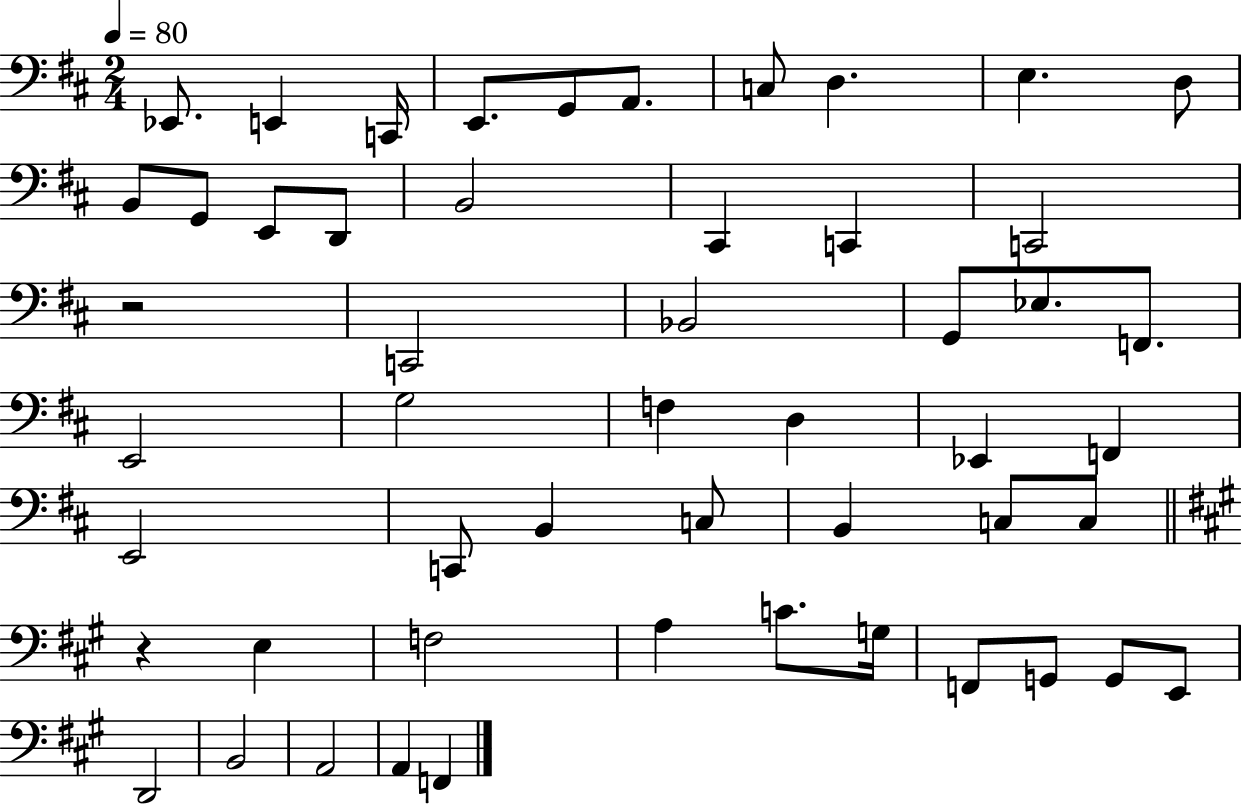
{
  \clef bass
  \numericTimeSignature
  \time 2/4
  \key d \major
  \tempo 4 = 80
  ees,8. e,4 c,16 | e,8. g,8 a,8. | c8 d4. | e4. d8 | \break b,8 g,8 e,8 d,8 | b,2 | cis,4 c,4 | c,2 | \break r2 | c,2 | bes,2 | g,8 ees8. f,8. | \break e,2 | g2 | f4 d4 | ees,4 f,4 | \break e,2 | c,8 b,4 c8 | b,4 c8 c8 | \bar "||" \break \key a \major r4 e4 | f2 | a4 c'8. g16 | f,8 g,8 g,8 e,8 | \break d,2 | b,2 | a,2 | a,4 f,4 | \break \bar "|."
}